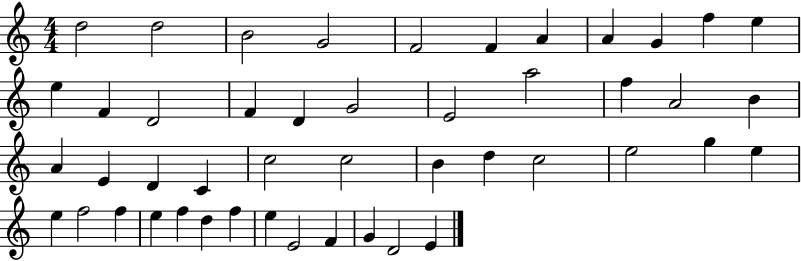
D5/h D5/h B4/h G4/h F4/h F4/q A4/q A4/q G4/q F5/q E5/q E5/q F4/q D4/h F4/q D4/q G4/h E4/h A5/h F5/q A4/h B4/q A4/q E4/q D4/q C4/q C5/h C5/h B4/q D5/q C5/h E5/h G5/q E5/q E5/q F5/h F5/q E5/q F5/q D5/q F5/q E5/q E4/h F4/q G4/q D4/h E4/q